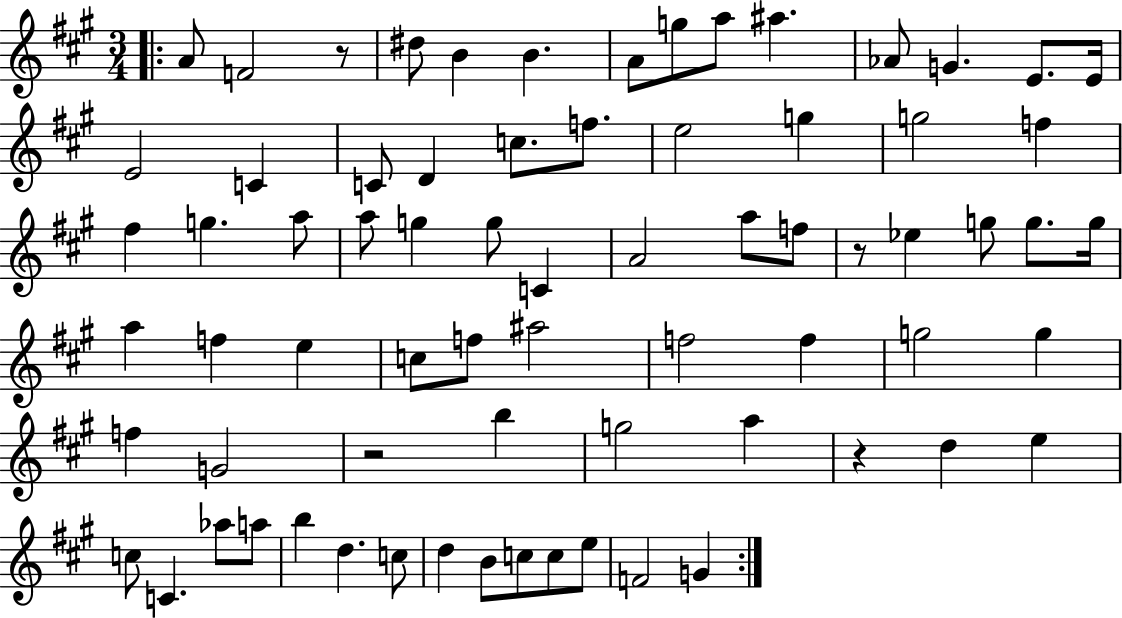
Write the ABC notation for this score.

X:1
T:
M:3/4
L:1/8
K:A
|: A =F4 z | ^d B2 B3 | A =g a ^a3 | _A =G3 E3/2 E/2 |
E4 =C2 | =C D2 =c3/2 =f3/2 | e4 =g2 | =g4 =f2 |
f2 =g3 a | a =g2 =g =C2 | A4 a =f | z _e2 =g =g3/2 =g/2 |
a2 =f2 e2 | =c =f ^a4 | =f4 =f2 | =g4 =g2 |
=f2 =G4 | z4 b2 | =g4 a2 | z2 d2 e2 |
=c =C3 _a =a | b2 d3 =c | d2 B =c =c e | =F4 =G2 :|